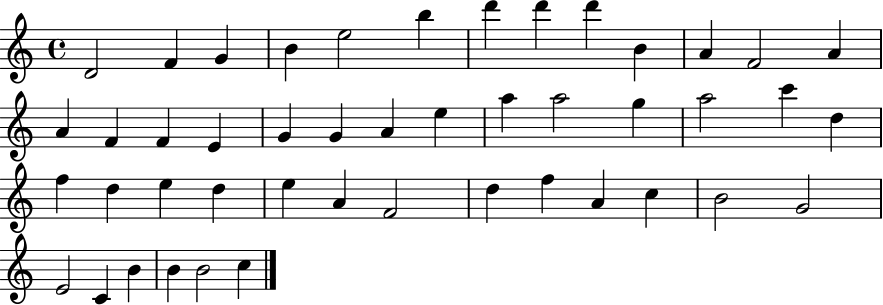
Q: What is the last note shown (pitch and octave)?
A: C5